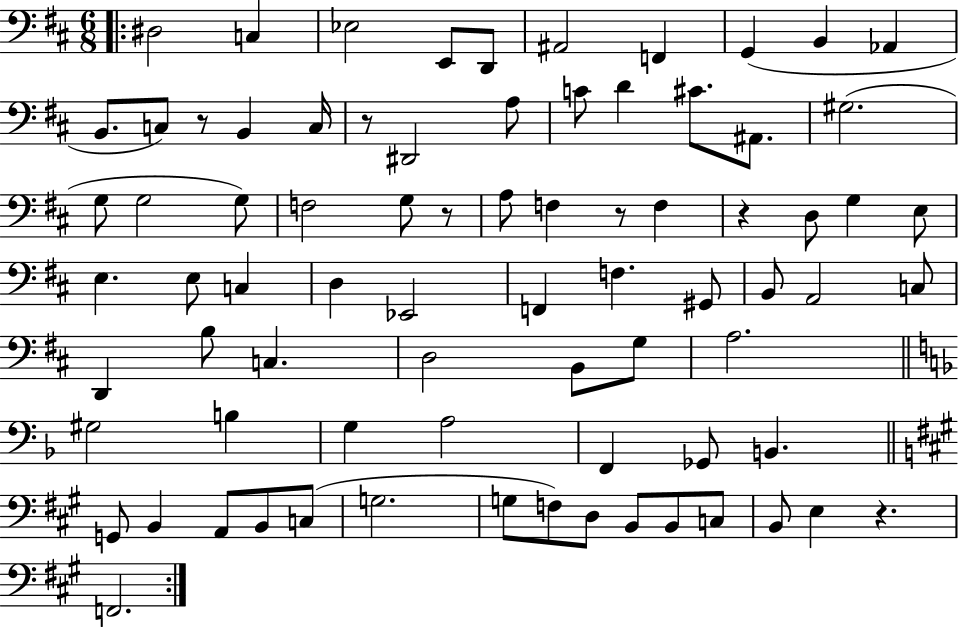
{
  \clef bass
  \numericTimeSignature
  \time 6/8
  \key d \major
  \repeat volta 2 { \bar ".|:" dis2 c4 | ees2 e,8 d,8 | ais,2 f,4 | g,4( b,4 aes,4 | \break b,8. c8) r8 b,4 c16 | r8 dis,2 a8 | c'8 d'4 cis'8. ais,8. | gis2.( | \break g8 g2 g8) | f2 g8 r8 | a8 f4 r8 f4 | r4 d8 g4 e8 | \break e4. e8 c4 | d4 ees,2 | f,4 f4. gis,8 | b,8 a,2 c8 | \break d,4 b8 c4. | d2 b,8 g8 | a2. | \bar "||" \break \key f \major gis2 b4 | g4 a2 | f,4 ges,8 b,4. | \bar "||" \break \key a \major g,8 b,4 a,8 b,8 c8( | g2. | g8 f8) d8 b,8 b,8 c8 | b,8 e4 r4. | \break f,2. | }
}